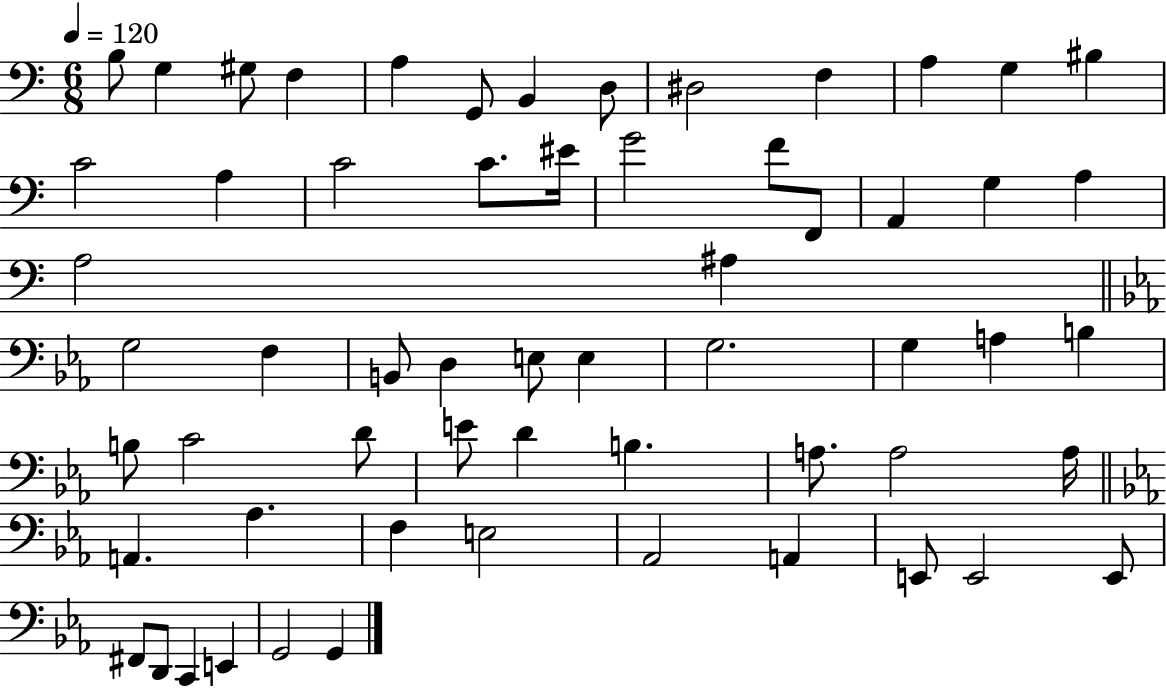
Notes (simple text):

B3/e G3/q G#3/e F3/q A3/q G2/e B2/q D3/e D#3/h F3/q A3/q G3/q B#3/q C4/h A3/q C4/h C4/e. E#4/s G4/h F4/e F2/e A2/q G3/q A3/q A3/h A#3/q G3/h F3/q B2/e D3/q E3/e E3/q G3/h. G3/q A3/q B3/q B3/e C4/h D4/e E4/e D4/q B3/q. A3/e. A3/h A3/s A2/q. Ab3/q. F3/q E3/h Ab2/h A2/q E2/e E2/h E2/e F#2/e D2/e C2/q E2/q G2/h G2/q